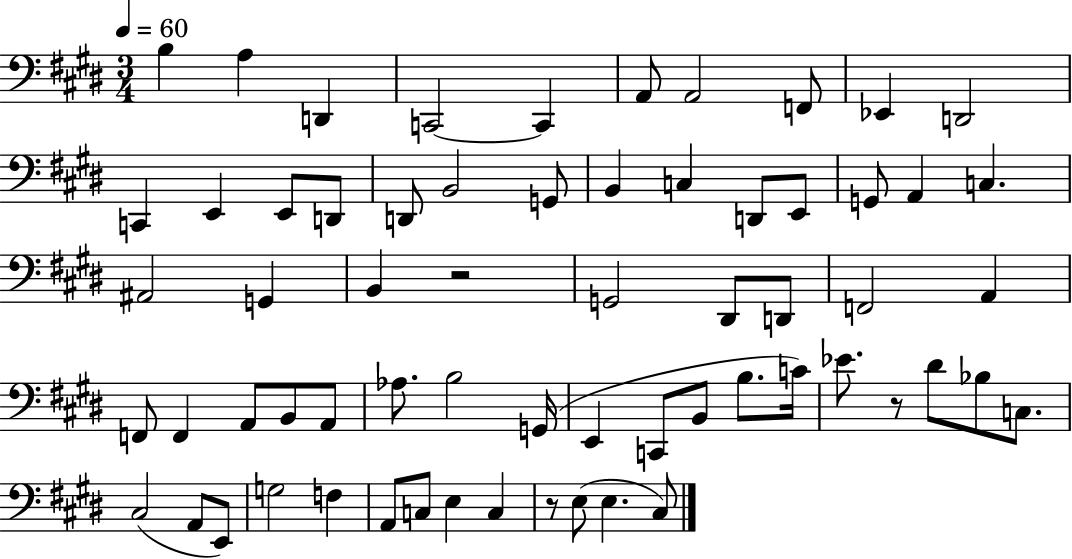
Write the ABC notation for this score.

X:1
T:
M:3/4
L:1/8
Q:1/4=60
K:E clef=bass
B,2 A,2 =D,,2 | =C,,4- =C,,2 | A,, A,,4 =F,, | _E,,2 =D,,4 |
=C,,2 E,,2 E,, =D,, | =D,, B,,4 =G,, | B,,2 =C,2 =D,, E,, | =G,, A,,2 =C,3 |
^A,,4 =G,,2 | B,,2 z4 | =G,,4 D,, =D,, | =F,,4 A,,2 |
=F,, =F,,2 A,, B,, A,, | _A,3/2 B,4 (=G,,/2 | E,,2 =C,, B,, B,3/2 =C/2) | _E3/2 z D _B, =C,3/2 |
(C,4 A,, E,,) | =G,4 =F,2 | A,, =C, E,2 =C,2 | z (E, E,3 C,) |]